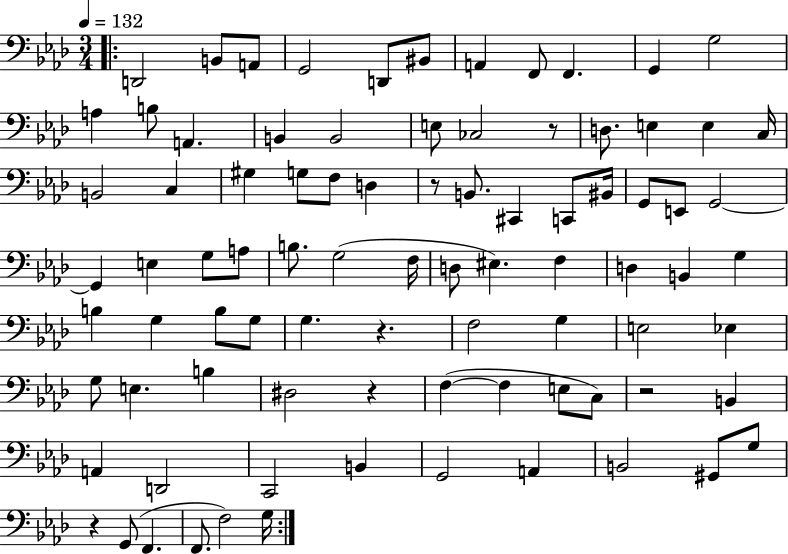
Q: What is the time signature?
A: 3/4